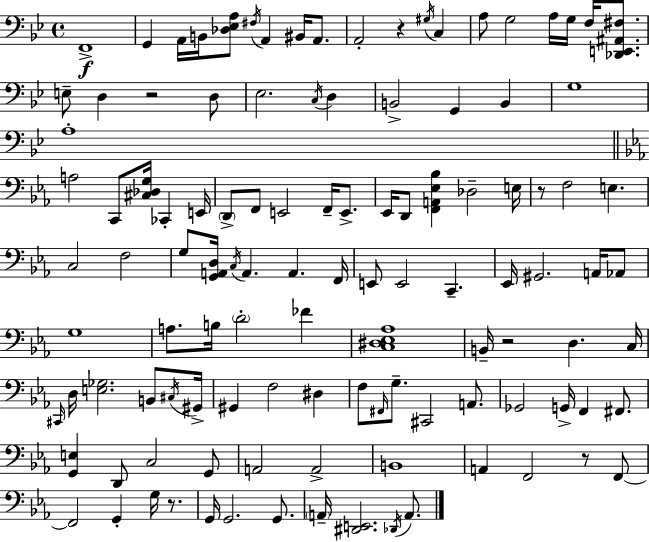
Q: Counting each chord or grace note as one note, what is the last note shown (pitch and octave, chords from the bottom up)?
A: A2